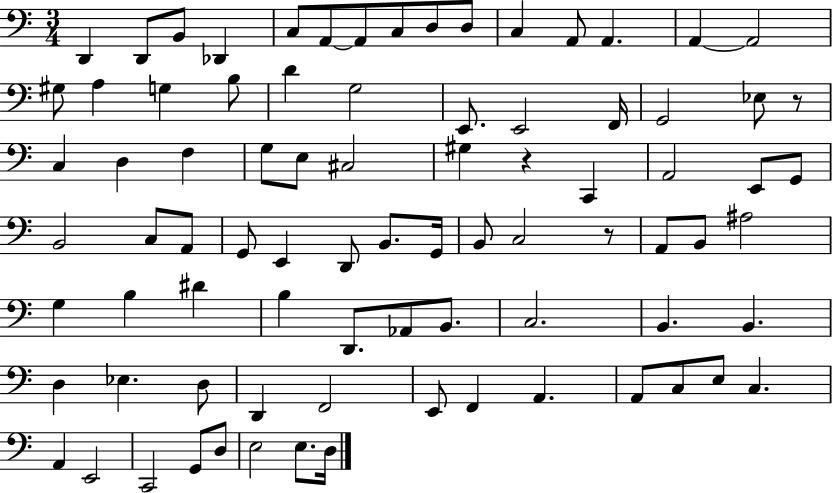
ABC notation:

X:1
T:
M:3/4
L:1/8
K:C clef=bass
D,,2 D,, B,, _D,,2 | C, A,,- A,, C, D, D, | C,2 A,, A,,3 | A,,2- A,,4 |
^G, A,2 =G,2 B, | D2 G,4 | E,,3/2 E,,4 F,,/2 | G,,4 _E, z |
C,2 D,2 F,2 | G, E, ^C,4 | ^G,2 z2 C,,2 | A,,4 E,, G,, |
B,,4 C, A,, | G,, E,,2 D,, B,,3/2 G,,/2 | B,, C,4 z | A,, B,, ^A,4 |
G,2 B,2 ^D2 | B,2 D,,3/2 _A,, B,,3/2 | C,6 | B,,3 B,,3 |
D,2 _E,3 D, | D,,2 F,,4 | E,, F,,2 A,,3 | A,, C, E, C,3 |
A,,2 E,,4 | C,,4 G,, D, | E,4 E,3/2 D,/2 |]